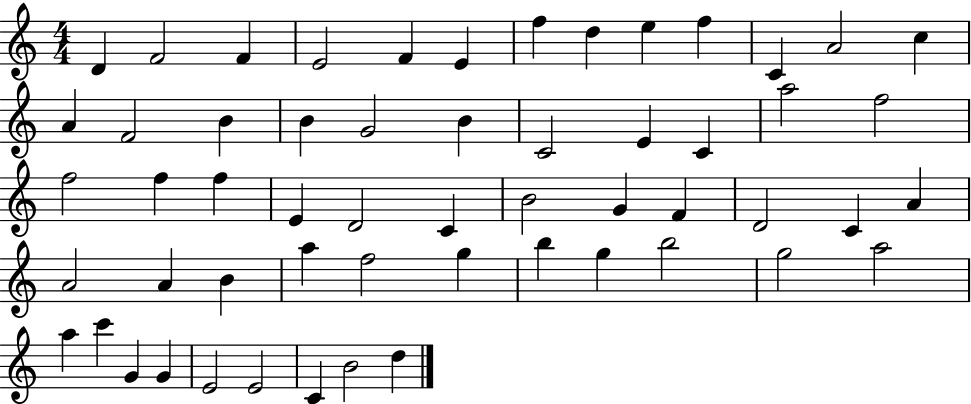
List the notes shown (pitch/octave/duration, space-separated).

D4/q F4/h F4/q E4/h F4/q E4/q F5/q D5/q E5/q F5/q C4/q A4/h C5/q A4/q F4/h B4/q B4/q G4/h B4/q C4/h E4/q C4/q A5/h F5/h F5/h F5/q F5/q E4/q D4/h C4/q B4/h G4/q F4/q D4/h C4/q A4/q A4/h A4/q B4/q A5/q F5/h G5/q B5/q G5/q B5/h G5/h A5/h A5/q C6/q G4/q G4/q E4/h E4/h C4/q B4/h D5/q